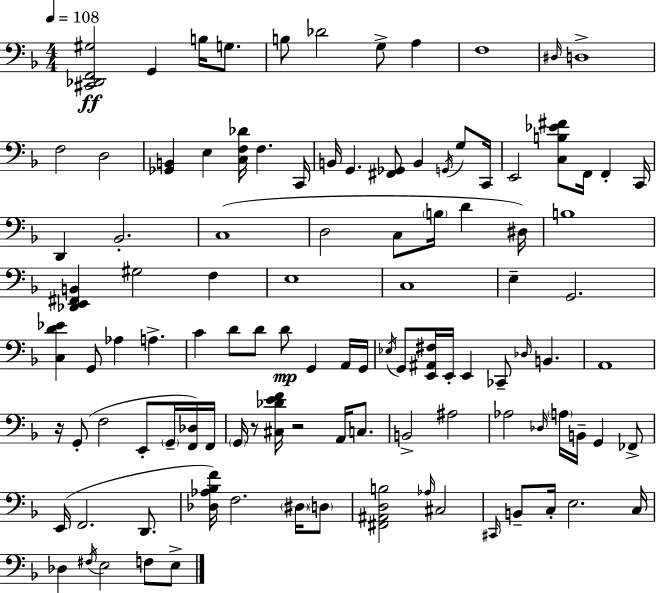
X:1
T:
M:4/4
L:1/8
Q:1/4=108
K:Dm clef=bass
!ff![^C,,_D,,F,,^G,]4 =G,,2 =B,/2 =G,3/2 | =B, _D4 !accent!G, A,2 | F,8 | {^D,/2} !accent!=D,8 |
F,4 D,4 | [_G,,=B,,]2 E,2 [C,F,_D]/2 F,3 C,,/2 | =B,,/2 G,,3 [^F,,_G,,] =B,,2 {/=G,,/2} =G, C,,/2 | E,,4 [C,=B,_E^F] =F,,/2 .=F,,2 C,,/2 |
D,,2 .B,,6 | (C,8 | D,4 C, =B,/2 D2 ^D,/2) | =B,8 |
[_D,,E,,^F,,=B,,]2 ^G,4 =F,2 | E,8 | C,8 | !tenuto!E,2 G,,6 |
[C,D_E]2 G,, _A,2 !accent!=A,3 | C2 D D !mp!D G,,2 A,,/2 G,,/2 | {/_E,/2} G,, [=E,,^A,,^F,]/2 .=E,,/2 =E,,2 !tenuto!_C,, {_D,/2} =B,,3 | A,,8 |
z/2 (.G,, F,4 .E,, !tenuto!G,,/2 [F,,_D,]/2) F,,/2 | G,,/2 z [^C,_DEF]/2 z4 A,,/2 =C,3/2 | !accent!=B,,4 ^A,4 | _A,4 {_D,/2} =A,/2 !tenuto!=B,,/2 G,,2 !accent!_F,, |
(E,,/2 F,,6 D,,3/2 | [_D,_A,B,F]/2) F,6 ^D,/2 =D, | [^F,,^A,,D,=B,]4 {_A,/2} ^C,4 | {^C,,/2} !tenuto!=B,, .=C,/2 E,6 =C,/2 |
_D,2 {/^F,/2} E,4 =F, !accent!E, |]